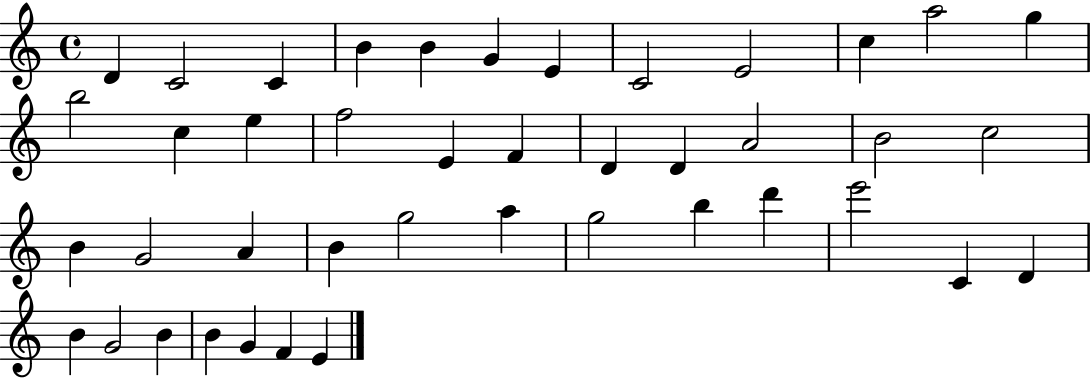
D4/q C4/h C4/q B4/q B4/q G4/q E4/q C4/h E4/h C5/q A5/h G5/q B5/h C5/q E5/q F5/h E4/q F4/q D4/q D4/q A4/h B4/h C5/h B4/q G4/h A4/q B4/q G5/h A5/q G5/h B5/q D6/q E6/h C4/q D4/q B4/q G4/h B4/q B4/q G4/q F4/q E4/q